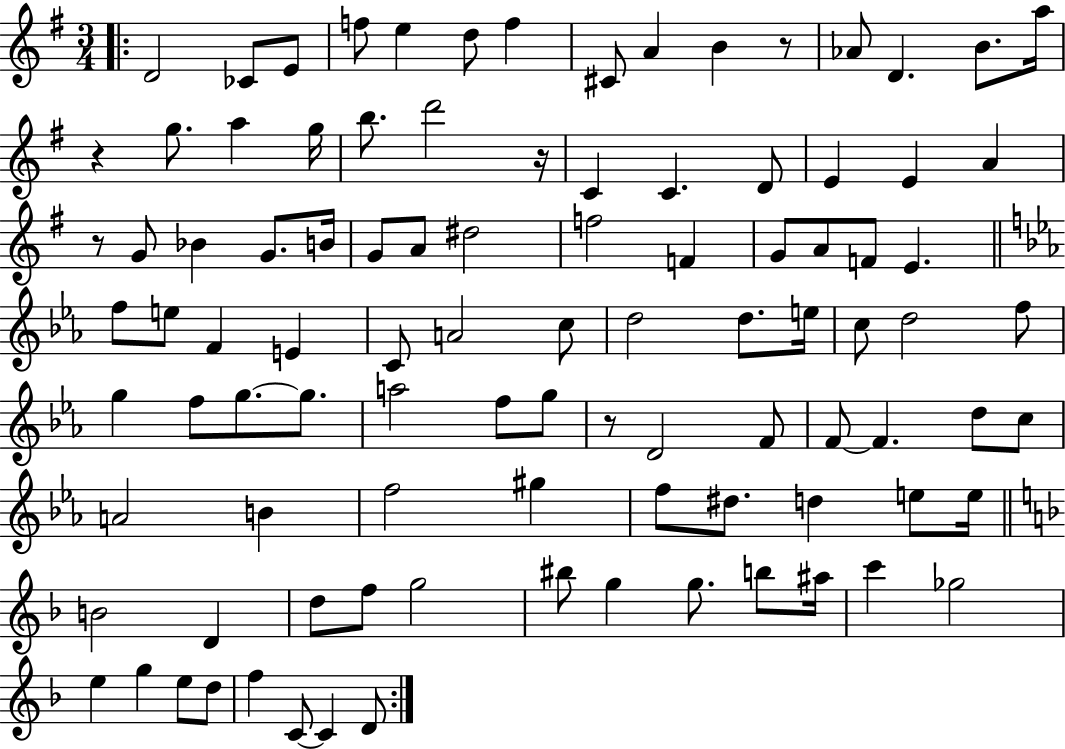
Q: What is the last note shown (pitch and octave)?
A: D4